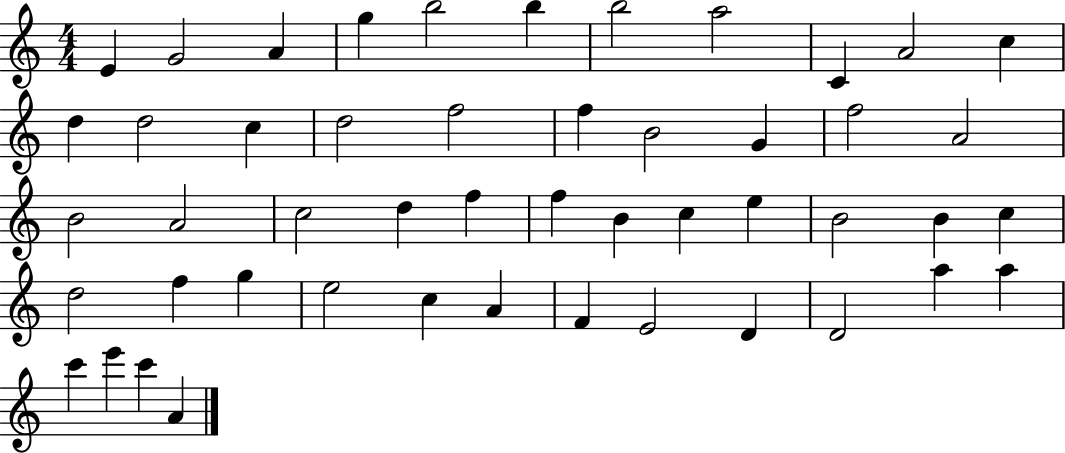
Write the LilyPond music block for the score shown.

{
  \clef treble
  \numericTimeSignature
  \time 4/4
  \key c \major
  e'4 g'2 a'4 | g''4 b''2 b''4 | b''2 a''2 | c'4 a'2 c''4 | \break d''4 d''2 c''4 | d''2 f''2 | f''4 b'2 g'4 | f''2 a'2 | \break b'2 a'2 | c''2 d''4 f''4 | f''4 b'4 c''4 e''4 | b'2 b'4 c''4 | \break d''2 f''4 g''4 | e''2 c''4 a'4 | f'4 e'2 d'4 | d'2 a''4 a''4 | \break c'''4 e'''4 c'''4 a'4 | \bar "|."
}